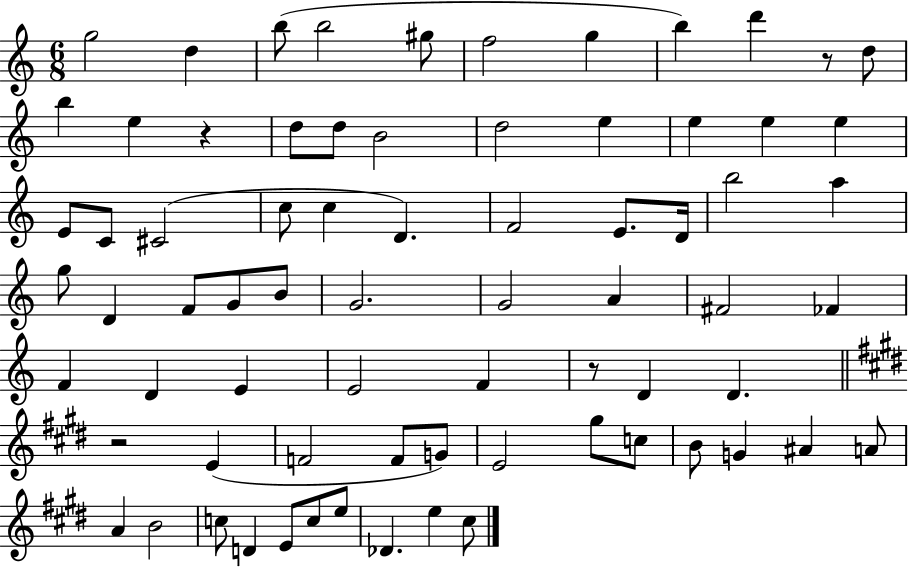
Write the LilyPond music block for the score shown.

{
  \clef treble
  \numericTimeSignature
  \time 6/8
  \key c \major
  g''2 d''4 | b''8( b''2 gis''8 | f''2 g''4 | b''4) d'''4 r8 d''8 | \break b''4 e''4 r4 | d''8 d''8 b'2 | d''2 e''4 | e''4 e''4 e''4 | \break e'8 c'8 cis'2( | c''8 c''4 d'4.) | f'2 e'8. d'16 | b''2 a''4 | \break g''8 d'4 f'8 g'8 b'8 | g'2. | g'2 a'4 | fis'2 fes'4 | \break f'4 d'4 e'4 | e'2 f'4 | r8 d'4 d'4. | \bar "||" \break \key e \major r2 e'4( | f'2 f'8 g'8) | e'2 gis''8 c''8 | b'8 g'4 ais'4 a'8 | \break a'4 b'2 | c''8 d'4 e'8 c''8 e''8 | des'4. e''4 cis''8 | \bar "|."
}